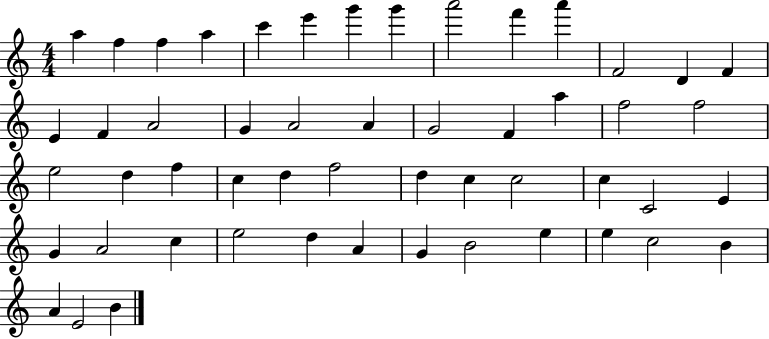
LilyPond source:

{
  \clef treble
  \numericTimeSignature
  \time 4/4
  \key c \major
  a''4 f''4 f''4 a''4 | c'''4 e'''4 g'''4 g'''4 | a'''2 f'''4 a'''4 | f'2 d'4 f'4 | \break e'4 f'4 a'2 | g'4 a'2 a'4 | g'2 f'4 a''4 | f''2 f''2 | \break e''2 d''4 f''4 | c''4 d''4 f''2 | d''4 c''4 c''2 | c''4 c'2 e'4 | \break g'4 a'2 c''4 | e''2 d''4 a'4 | g'4 b'2 e''4 | e''4 c''2 b'4 | \break a'4 e'2 b'4 | \bar "|."
}